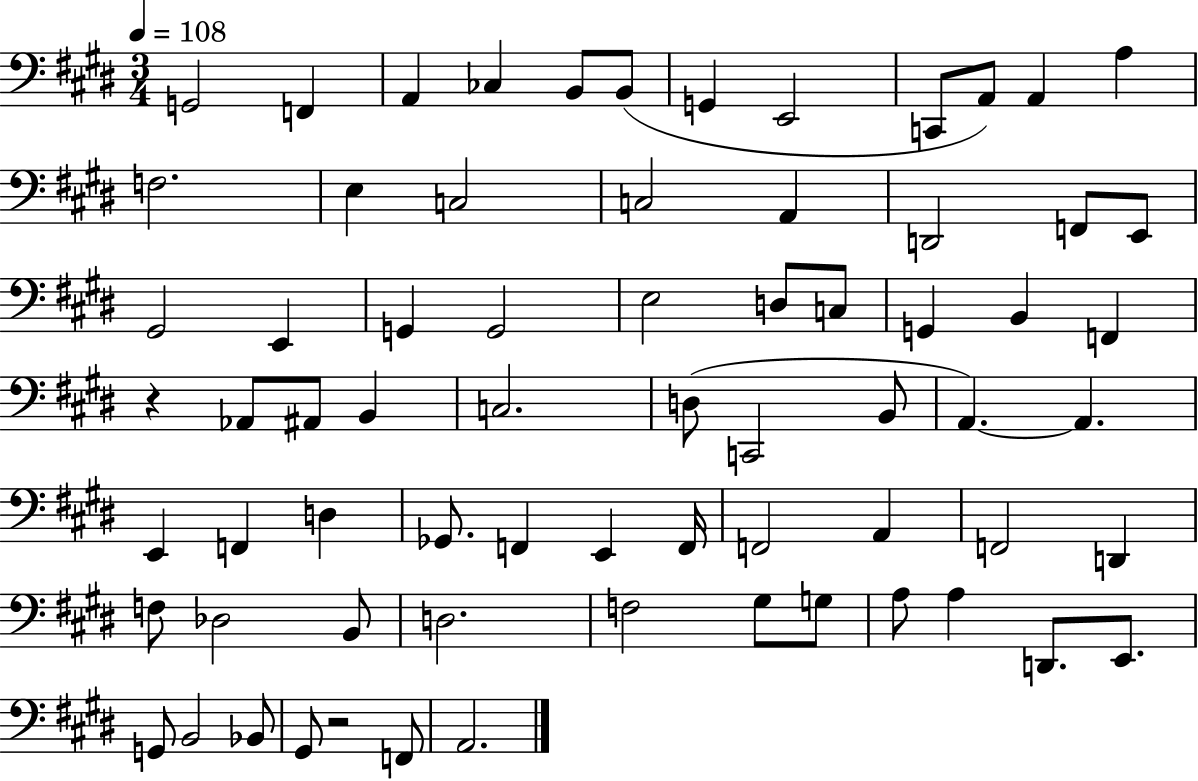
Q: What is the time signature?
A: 3/4